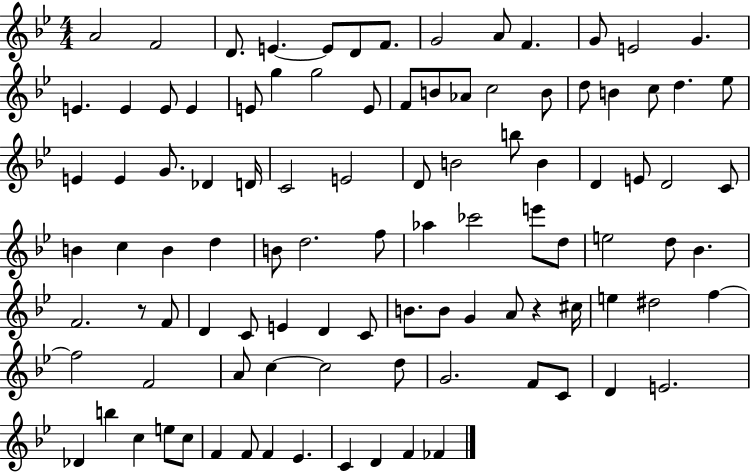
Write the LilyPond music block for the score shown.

{
  \clef treble
  \numericTimeSignature
  \time 4/4
  \key bes \major
  a'2 f'2 | d'8. e'4.~ e'8 d'8 f'8. | g'2 a'8 f'4. | g'8 e'2 g'4. | \break e'4. e'4 e'8 e'4 | e'8 g''4 g''2 e'8 | f'8 b'8 aes'8 c''2 b'8 | d''8 b'4 c''8 d''4. ees''8 | \break e'4 e'4 g'8. des'4 d'16 | c'2 e'2 | d'8 b'2 b''8 b'4 | d'4 e'8 d'2 c'8 | \break b'4 c''4 b'4 d''4 | b'8 d''2. f''8 | aes''4 ces'''2 e'''8 d''8 | e''2 d''8 bes'4. | \break f'2. r8 f'8 | d'4 c'8 e'4 d'4 c'8 | b'8. b'8 g'4 a'8 r4 cis''16 | e''4 dis''2 f''4~ | \break f''2 f'2 | a'8 c''4~ c''2 d''8 | g'2. f'8 c'8 | d'4 e'2. | \break des'4 b''4 c''4 e''8 c''8 | f'4 f'8 f'4 ees'4. | c'4 d'4 f'4 fes'4 | \bar "|."
}